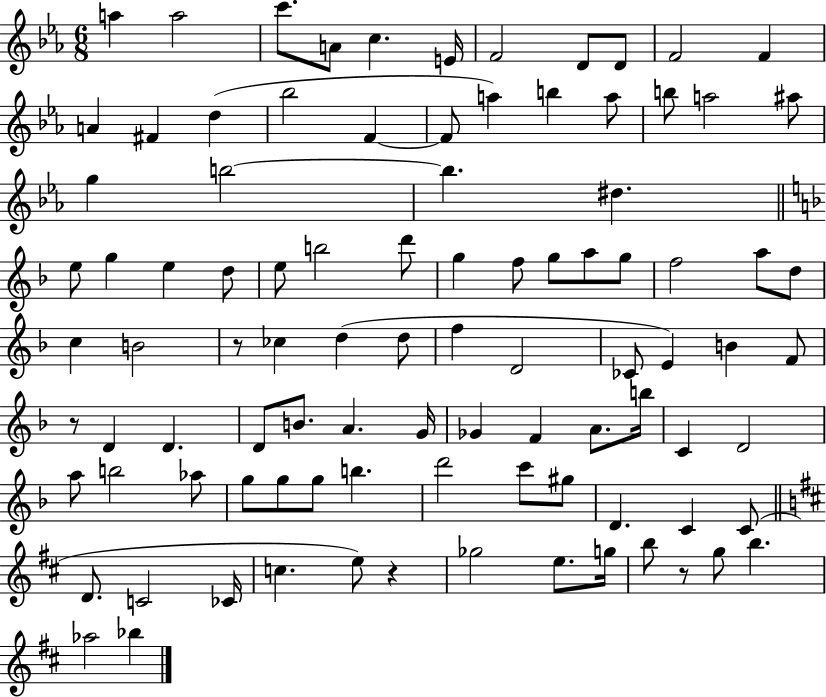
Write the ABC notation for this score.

X:1
T:
M:6/8
L:1/8
K:Eb
=a2 =a4 | c'3/2 =A c3 =E/2 | F4 D D | F4 F2 |
=A2 ^F2 (d2 | b4 F2- | F =a2) =b2 =a | =b =a4 ^a |
g2 =b4- | =b3 ^d3 ||
K:F
e g2 e2 d | e =b4 d' | g2 f g a g | f4 a d |
c2 =B4 | z _c2 (d2 d | f2 D4 | _C E2) =B2 F |
z D2 D3 | D =B3/2 A3 G/2 | _G2 F2 A3/2 =b/2 | C2 D4 |
a =b4 _a | g g g =b3 | d'4 c' ^g | D3 C2 (C ||
K:D
D3/2 =C4 _C/2 | =c3 e) z2 | _g4 e3/2 =g/2 | b z g b3 |
_a4 _b2 |]